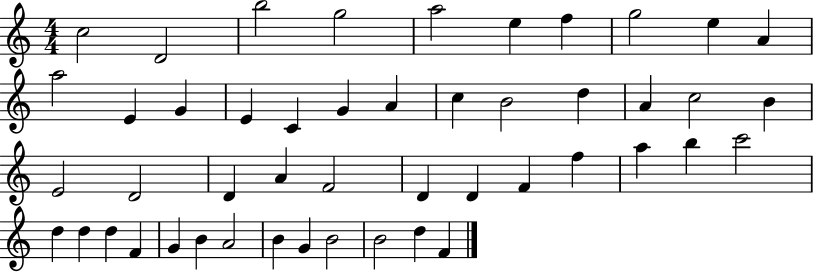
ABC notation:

X:1
T:
M:4/4
L:1/8
K:C
c4 D4 | b4 g4 | a4 e2 f2 | g4 e2 A2 |
a4 E2 G2 | E2 C2 G2 A2 | c2 B4 d2 | A2 c4 B2 |
E4 D4 | D2 A2 F4 | D2 D2 F2 f2 | a2 b2 c'4 |
d2 d2 d2 F2 | G2 B2 A4 | B2 G2 B4 | B4 d2 F2 |]